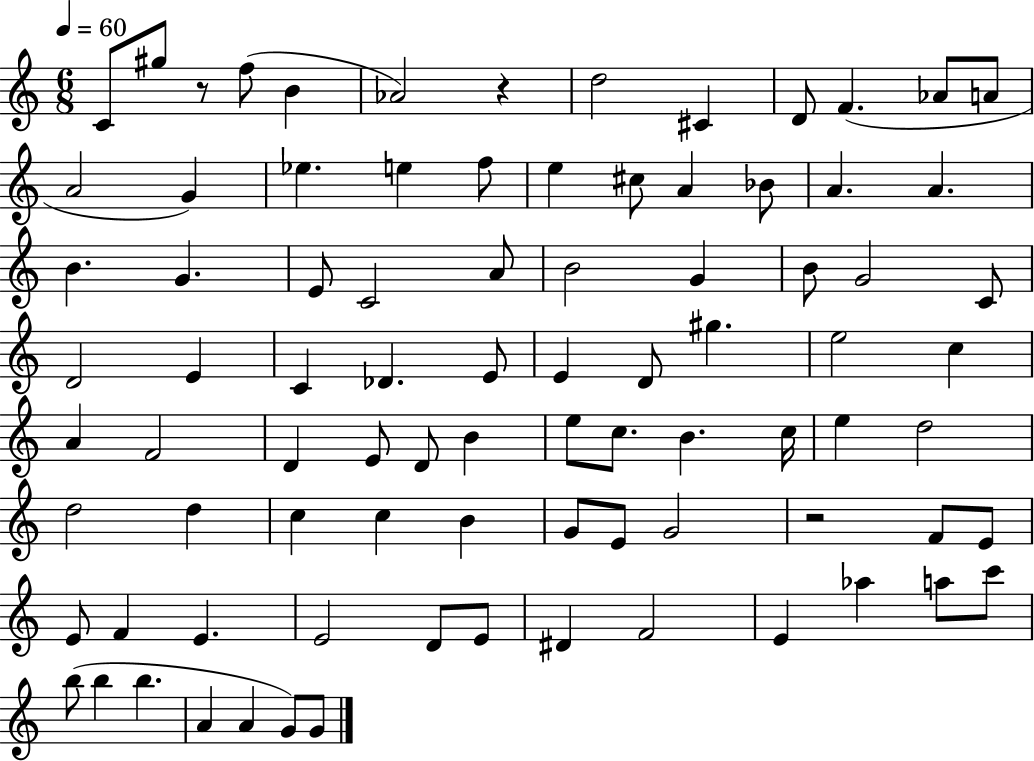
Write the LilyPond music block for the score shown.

{
  \clef treble
  \numericTimeSignature
  \time 6/8
  \key c \major
  \tempo 4 = 60
  c'8 gis''8 r8 f''8( b'4 | aes'2) r4 | d''2 cis'4 | d'8 f'4.( aes'8 a'8 | \break a'2 g'4) | ees''4. e''4 f''8 | e''4 cis''8 a'4 bes'8 | a'4. a'4. | \break b'4. g'4. | e'8 c'2 a'8 | b'2 g'4 | b'8 g'2 c'8 | \break d'2 e'4 | c'4 des'4. e'8 | e'4 d'8 gis''4. | e''2 c''4 | \break a'4 f'2 | d'4 e'8 d'8 b'4 | e''8 c''8. b'4. c''16 | e''4 d''2 | \break d''2 d''4 | c''4 c''4 b'4 | g'8 e'8 g'2 | r2 f'8 e'8 | \break e'8 f'4 e'4. | e'2 d'8 e'8 | dis'4 f'2 | e'4 aes''4 a''8 c'''8 | \break b''8( b''4 b''4. | a'4 a'4 g'8) g'8 | \bar "|."
}